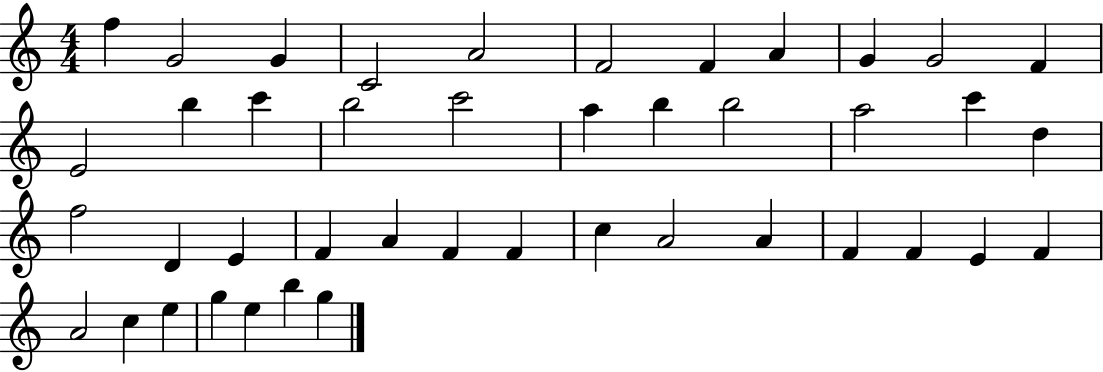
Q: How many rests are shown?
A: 0